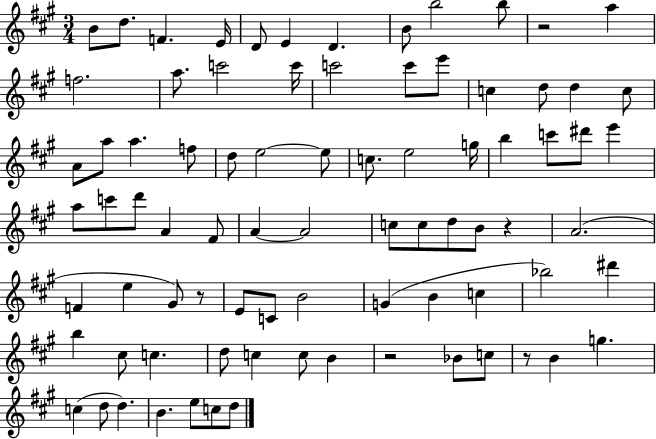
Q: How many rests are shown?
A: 5